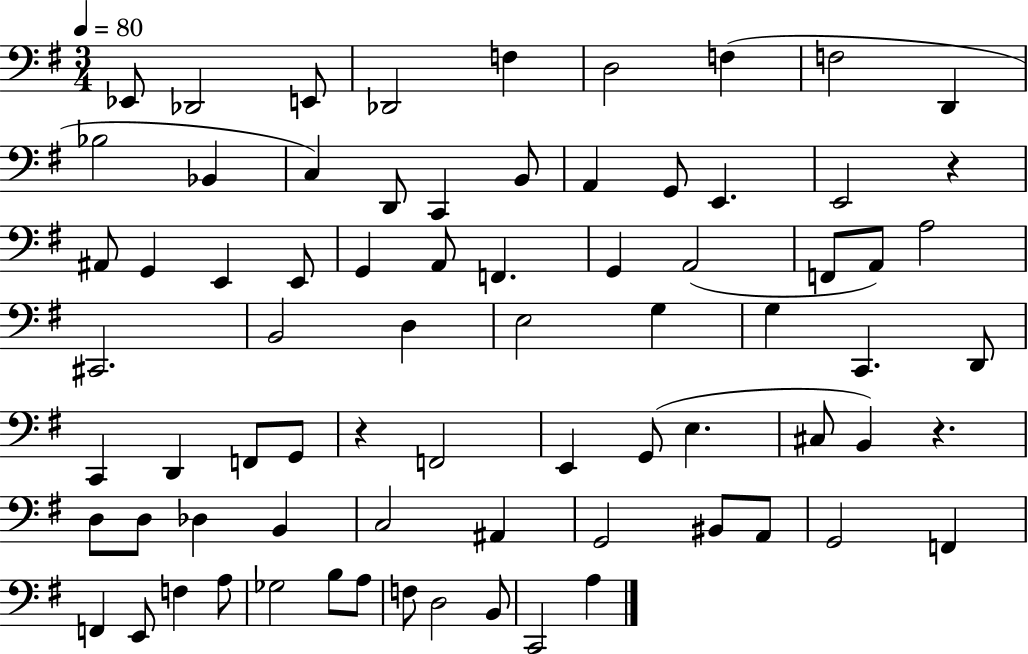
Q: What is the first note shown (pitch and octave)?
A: Eb2